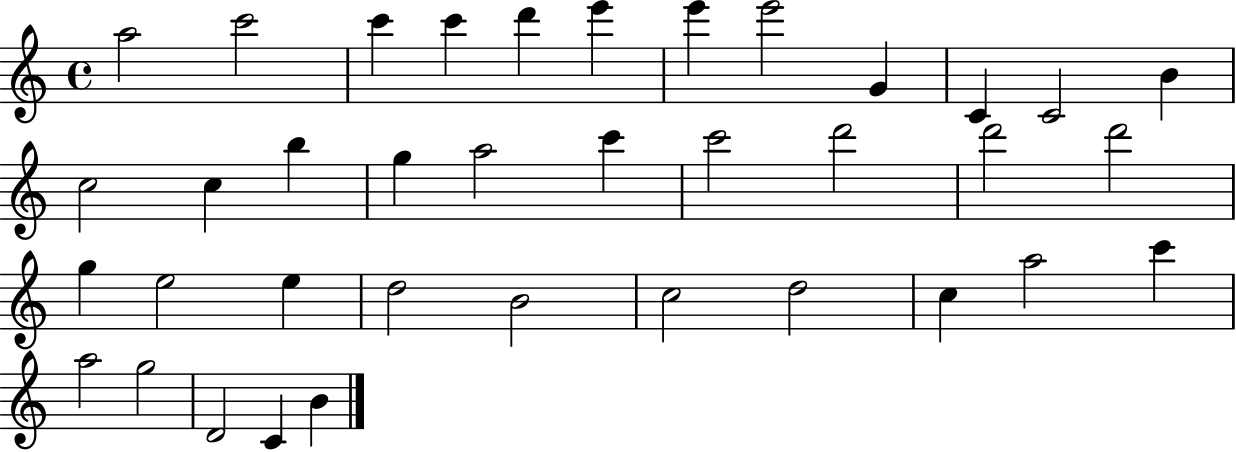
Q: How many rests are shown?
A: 0